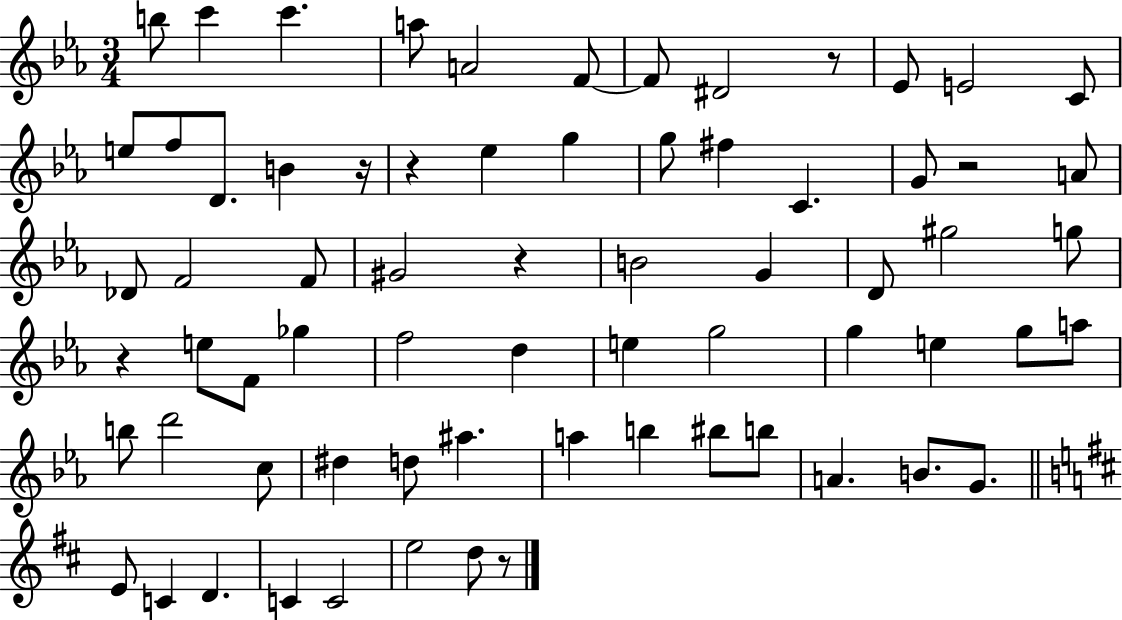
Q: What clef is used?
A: treble